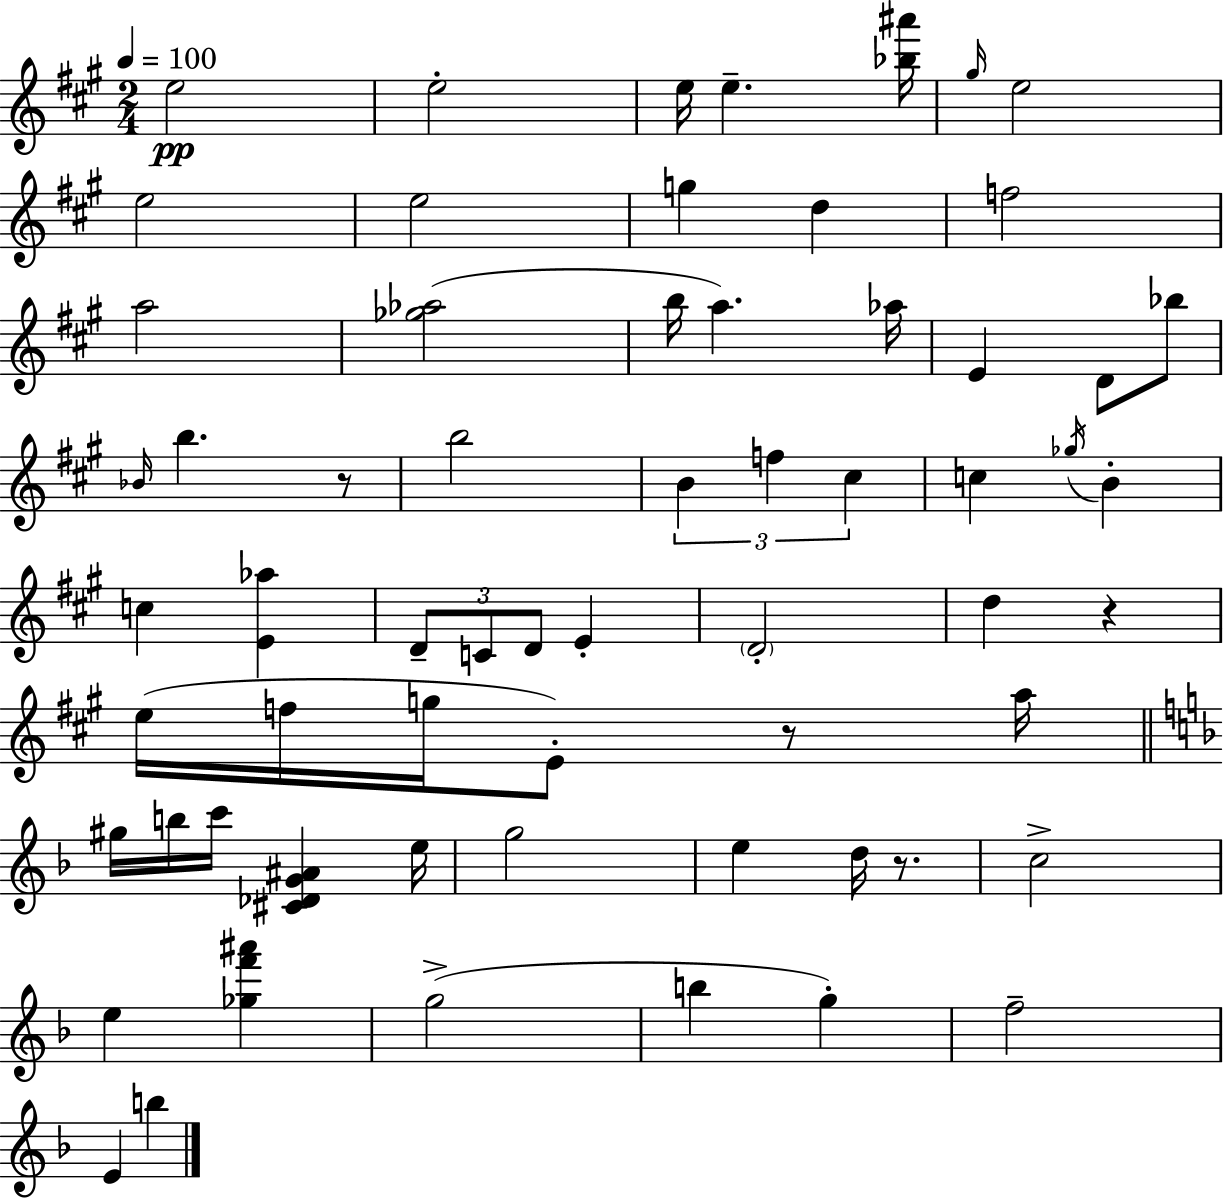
E5/h E5/h E5/s E5/q. [Bb5,A#6]/s {G#5/s} E5/h E5/h E5/h G5/q D5/q F5/h A5/h [Gb5,Ab5]/h B5/s A5/q. Ab5/s E4/q D4/e Bb5/e {Bb4/s} B5/q. R/e B5/h 3(B4/q F5/q C#5/q) C5/q {Gb5/s} B4/q C5/q [E4,Ab5]/q 3(D4/e C4/e D4/e) E4/q D4/h D5/q R/q E5/s F5/s G5/s E4/e R/e A5/s G#5/s B5/s C6/s [C#4,Db4,G4,A#4]/q E5/s G5/h E5/q D5/s R/e. C5/h E5/q [Gb5,F6,A#6]/q G5/h B5/q G5/q F5/h E4/q B5/q